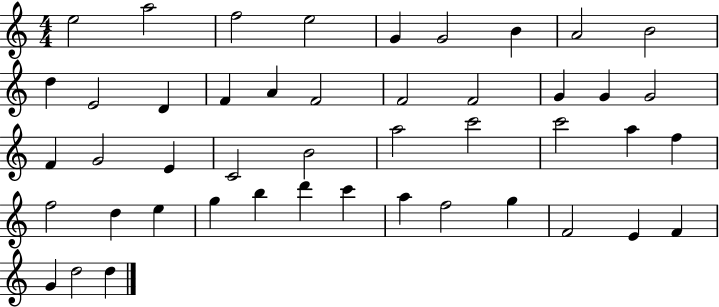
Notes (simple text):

E5/h A5/h F5/h E5/h G4/q G4/h B4/q A4/h B4/h D5/q E4/h D4/q F4/q A4/q F4/h F4/h F4/h G4/q G4/q G4/h F4/q G4/h E4/q C4/h B4/h A5/h C6/h C6/h A5/q F5/q F5/h D5/q E5/q G5/q B5/q D6/q C6/q A5/q F5/h G5/q F4/h E4/q F4/q G4/q D5/h D5/q